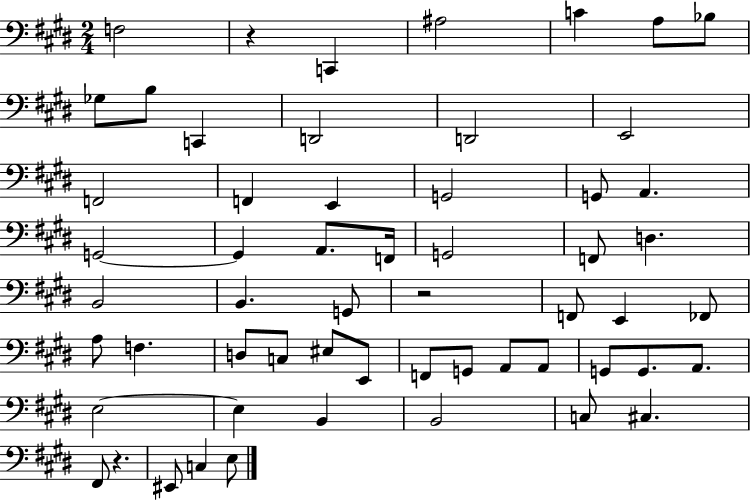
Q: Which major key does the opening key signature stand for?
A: E major